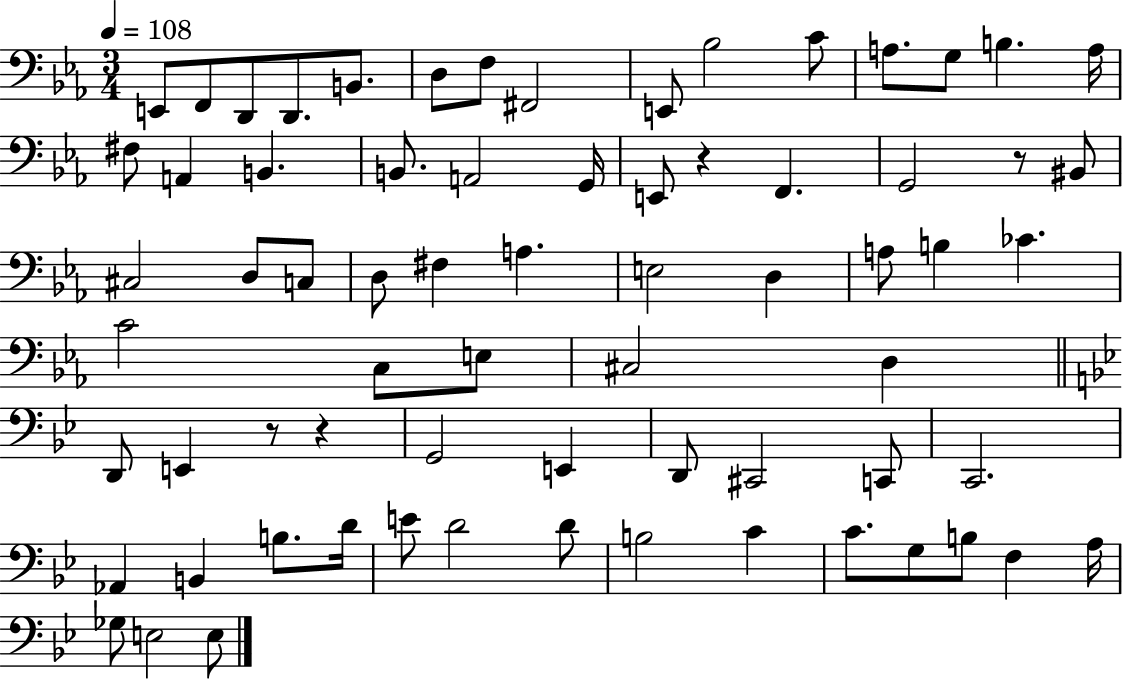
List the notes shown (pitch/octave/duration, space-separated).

E2/e F2/e D2/e D2/e. B2/e. D3/e F3/e F#2/h E2/e Bb3/h C4/e A3/e. G3/e B3/q. A3/s F#3/e A2/q B2/q. B2/e. A2/h G2/s E2/e R/q F2/q. G2/h R/e B#2/e C#3/h D3/e C3/e D3/e F#3/q A3/q. E3/h D3/q A3/e B3/q Cb4/q. C4/h C3/e E3/e C#3/h D3/q D2/e E2/q R/e R/q G2/h E2/q D2/e C#2/h C2/e C2/h. Ab2/q B2/q B3/e. D4/s E4/e D4/h D4/e B3/h C4/q C4/e. G3/e B3/e F3/q A3/s Gb3/e E3/h E3/e